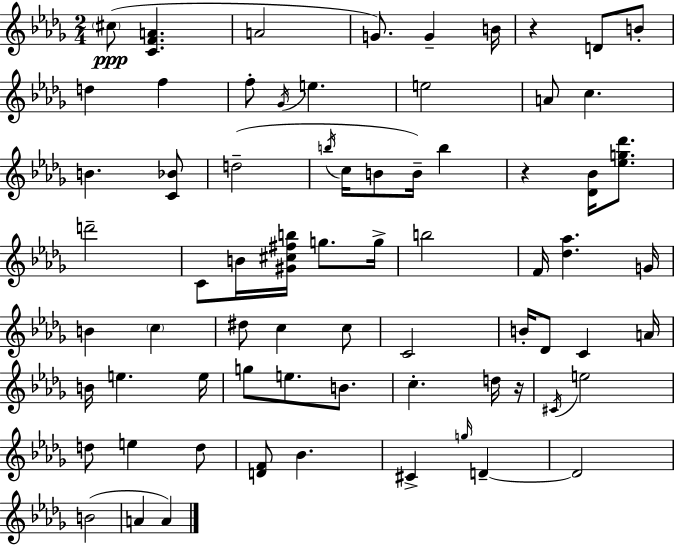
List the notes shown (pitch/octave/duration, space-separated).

C#5/e [C4,F4,A4]/q. A4/h G4/e. G4/q B4/s R/q D4/e B4/e D5/q F5/q F5/e {Gb4/s} E5/q. E5/h A4/e C5/q. B4/q. [C4,Bb4]/e D5/h {B5/s} C5/s B4/e B4/s B5/q R/q [Db4,Bb4]/s [Eb5,G5,Db6]/e. D6/h C4/e B4/s [G#4,C#5,F#5,B5]/s G5/e. G5/s B5/h F4/s [Db5,Ab5]/q. G4/s B4/q C5/q D#5/e C5/q C5/e C4/h B4/s Db4/e C4/q A4/s B4/s E5/q. E5/s G5/e E5/e. B4/e. C5/q. D5/s R/s {C#4/s} E5/h D5/e E5/q D5/e [D4,F4]/e Bb4/q. C#4/q {G5/s} D4/q D4/h B4/h A4/q A4/q